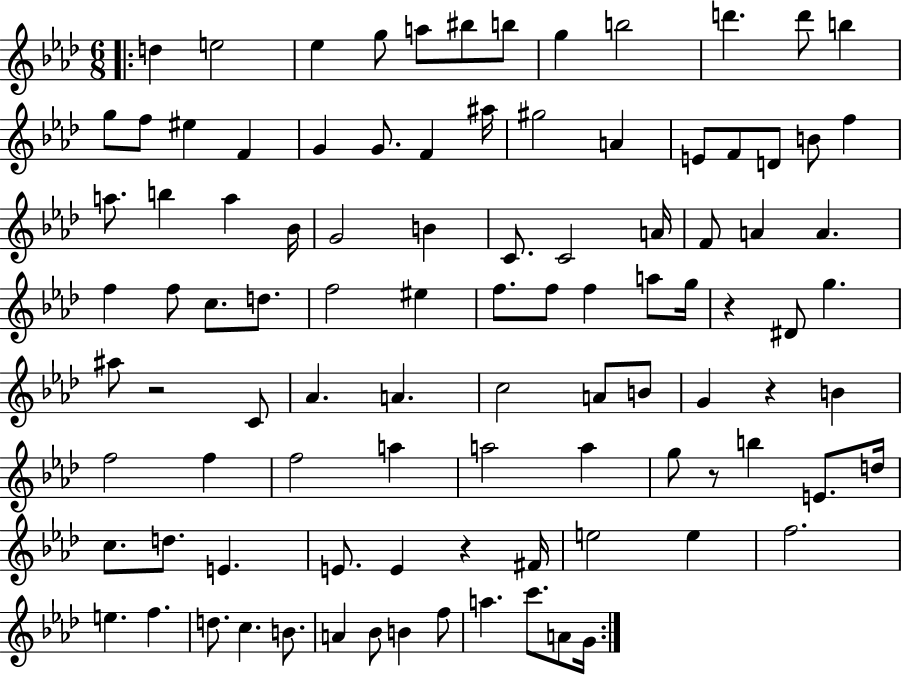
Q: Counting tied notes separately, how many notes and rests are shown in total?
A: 98